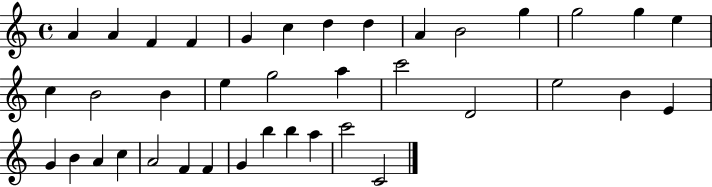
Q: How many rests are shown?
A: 0